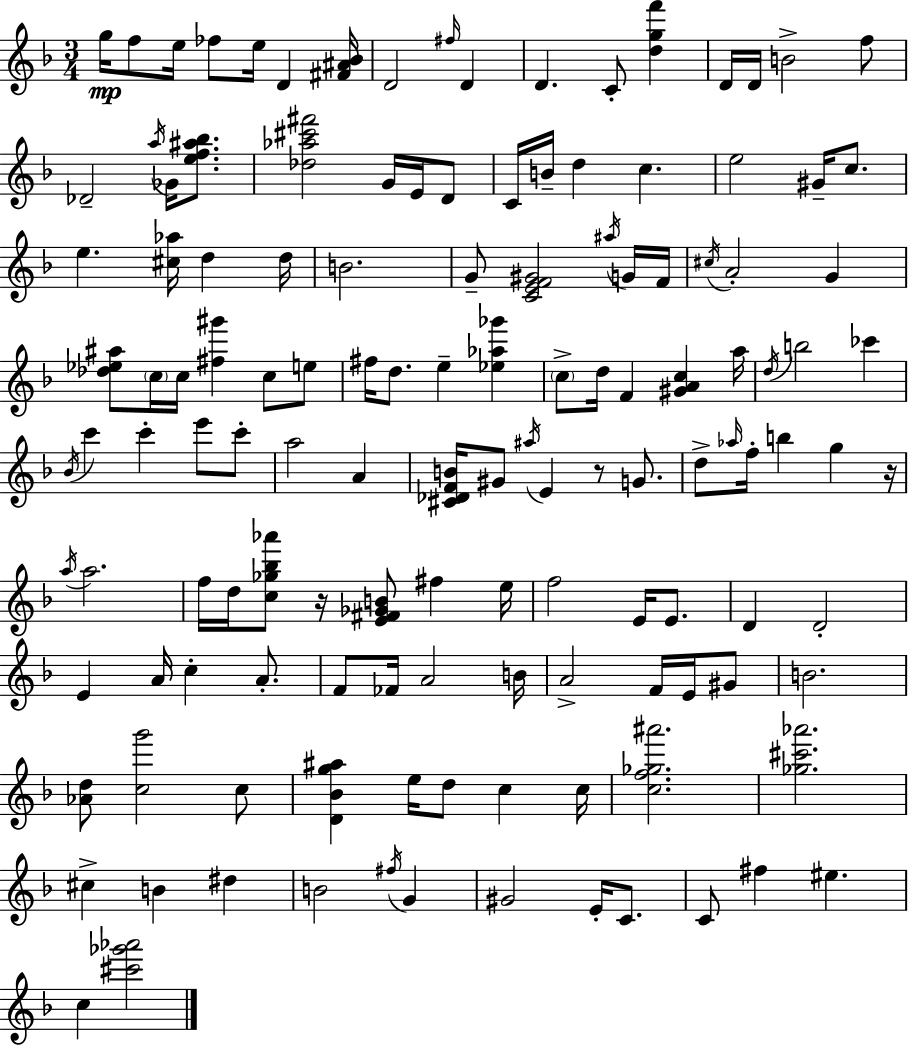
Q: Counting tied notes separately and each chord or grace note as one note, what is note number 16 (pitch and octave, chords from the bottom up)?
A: B4